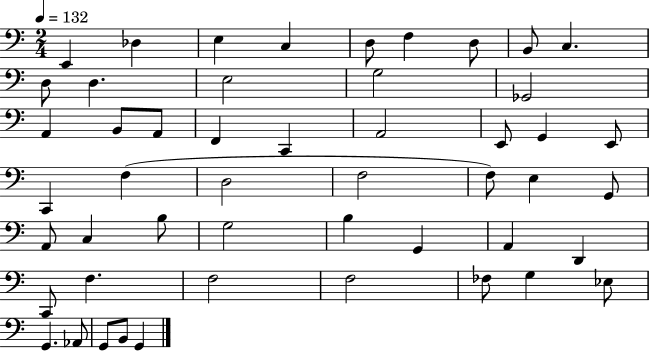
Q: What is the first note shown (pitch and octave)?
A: E2